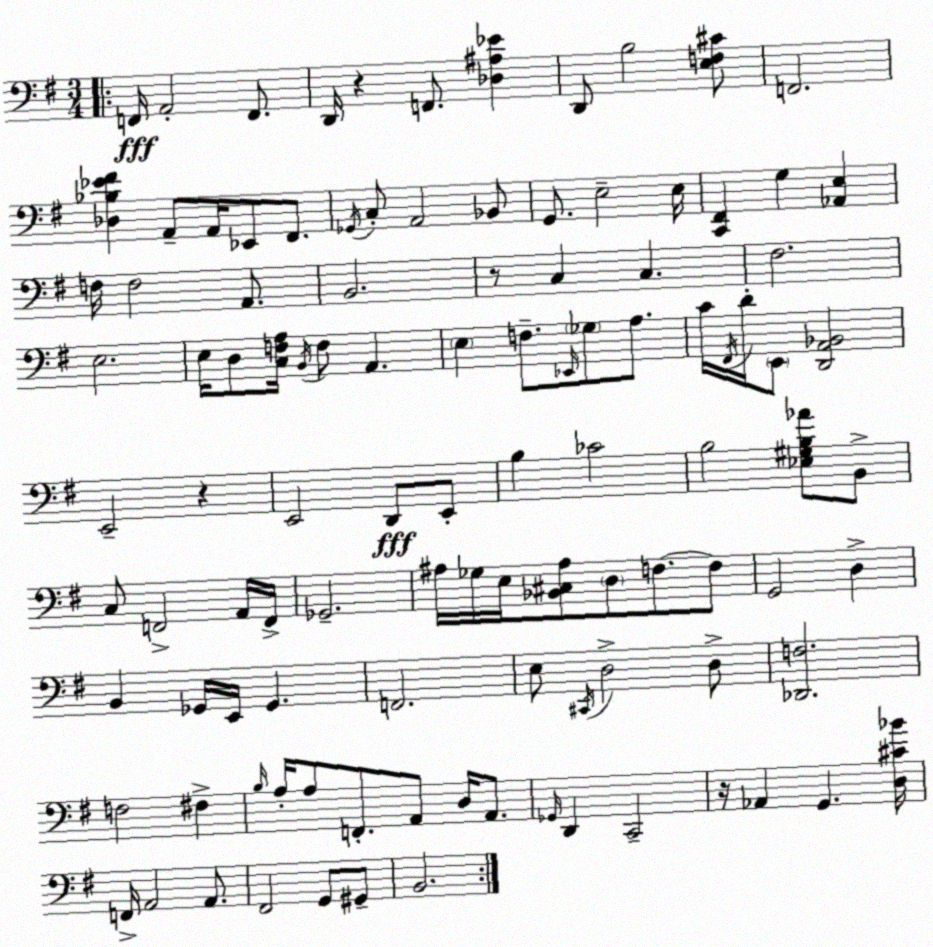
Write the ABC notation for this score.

X:1
T:
M:3/4
L:1/8
K:Em clef=bass
|: !fff!=F,,/2 .A,,4 =F,,3/2 | D,,/2 z2 =F,,3/2 [_D,^A,_E]2 | D,, B,4 [E,=F,^C] | =F,,6 |
[_D,_B,_EF]2 !tenuto!A,, A,,/2 _E,, F,,3/2 | {/_G,,/2} .C, A,,4 _B,, | G,,3/2 !tenuto!E,4 E,/2 | [C,,F,,]2 G,2 [_A,,E,]2 |
=F,/2 =F,4 A,,3/2 | B,,6 | z C,2 C,3 | F,6 |
E,6 | E,/2 D, [C,=F,A,]/2 {/B,,/2} =F, A,,3 | E,2 !tenuto!=F,3/2 {_E,,/2} _G, A,3/2 | C/2 {/F,,/2} .D/2 E,, [D,,A,,_B,,]4 |
!tenuto!E,,4 z2 | E,,4 !fff!D,, .E,, | B,2 _C4 | B,4 [_E,^G,B,_A] !accent!B,, |
C, !accent!=F,,4 A,,/2 !accent!=F,,/2 | !tenuto!_G,,6 | ^A,/2 _G,/2 E,/2 [_B,,^C,^A,] D, =F,3/2- =F, | G,,4 !accent!D,2 |
B,,2 _G,,/2 E,,/2 _G,,3 | =F,,6 | E, {/^C,,/2} !accent!D,4 !accent!D, | [_D,,=F,]6 |
=F,4 !accent!^F,2 | {B,/2} .A,/2 A, .=F,,3/2 A,, D,/2 A,,3/2 | {_G,,/2} D,,2 !tenuto!C,,4 | z/2 _A,,2 G,,3 [D,^C_B]/2 |
!accent!=F,,/2 A,,4 A,,3/2 | F,,4 G,, !tenuto!^G,, | B,,6 :|